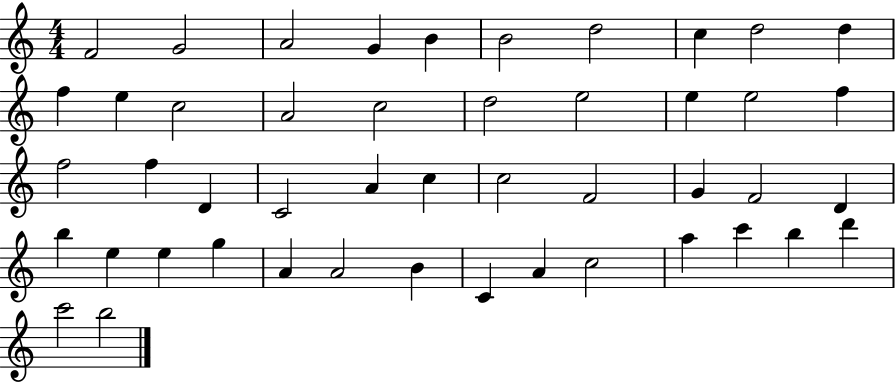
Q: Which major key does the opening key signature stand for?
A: C major